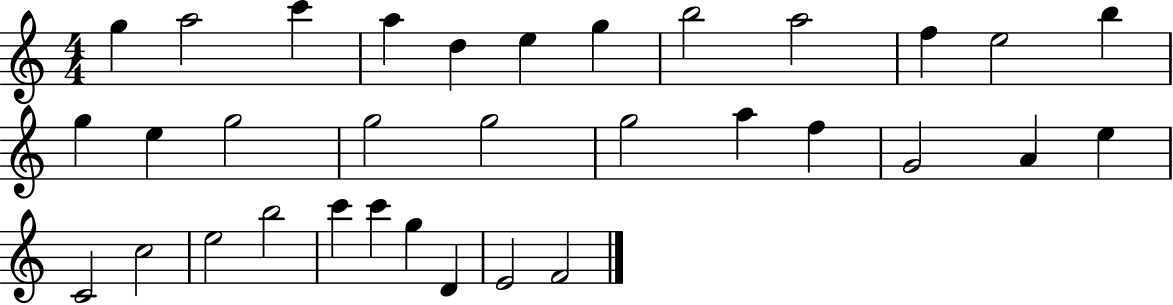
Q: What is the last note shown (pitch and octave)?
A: F4